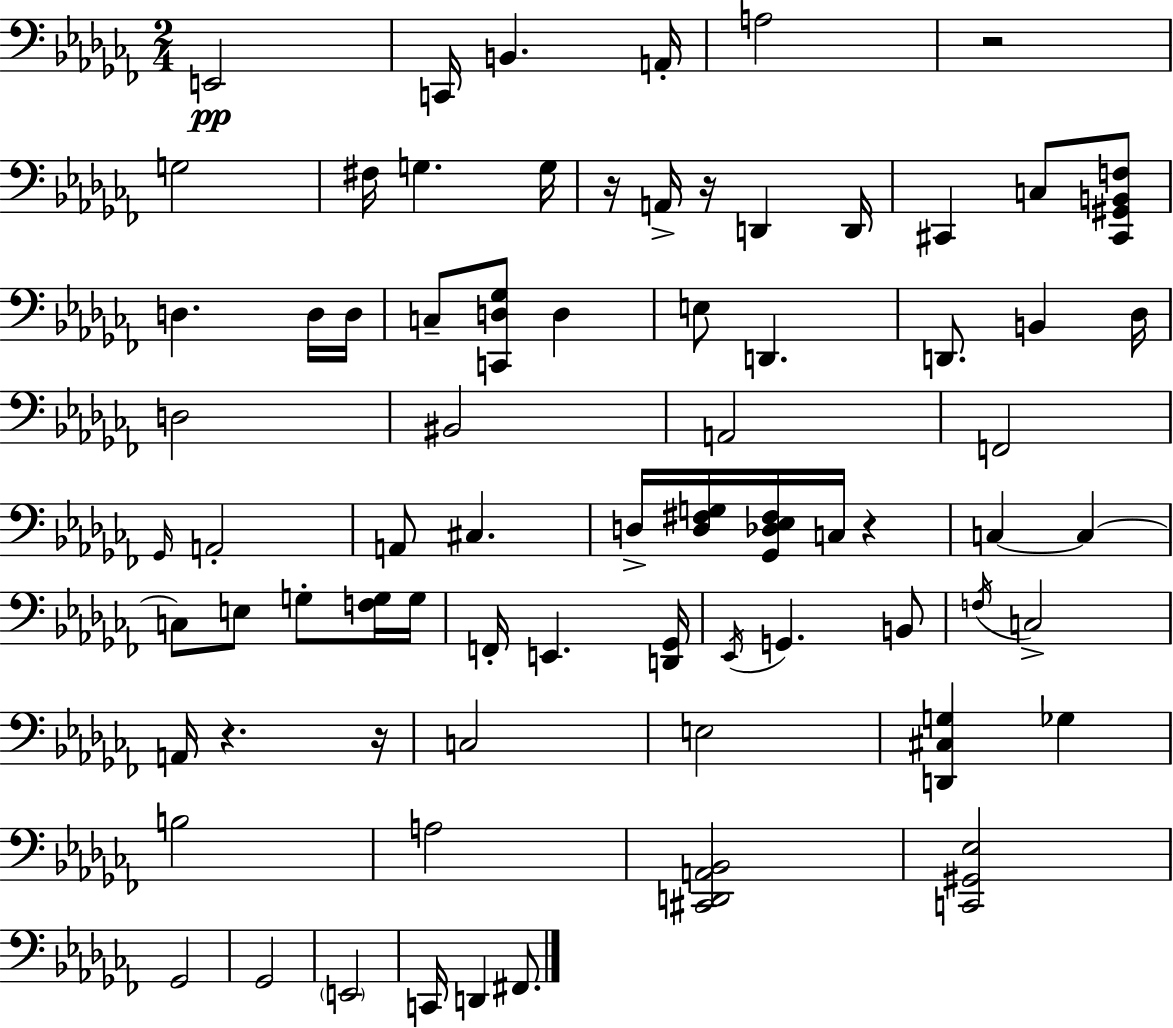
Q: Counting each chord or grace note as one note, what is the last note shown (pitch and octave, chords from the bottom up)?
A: F#2